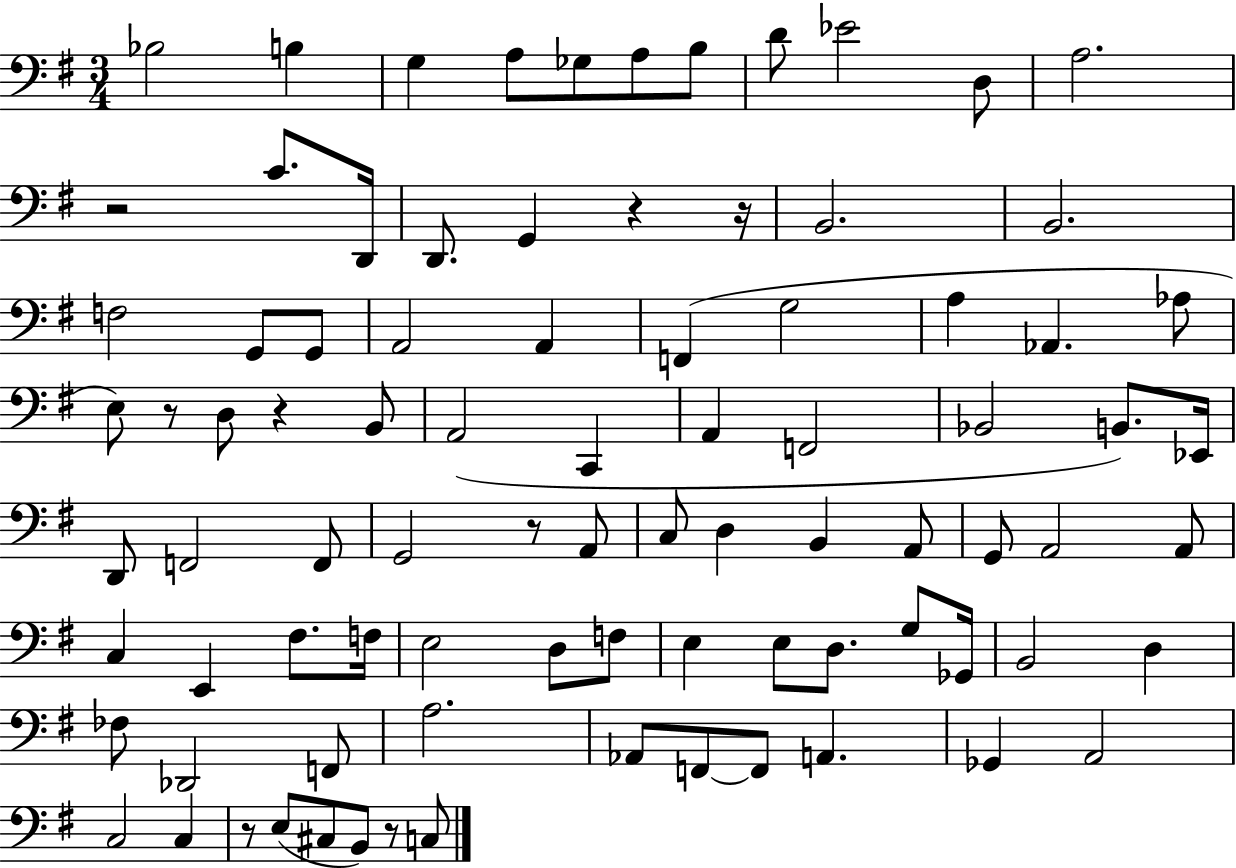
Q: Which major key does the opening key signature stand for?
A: G major